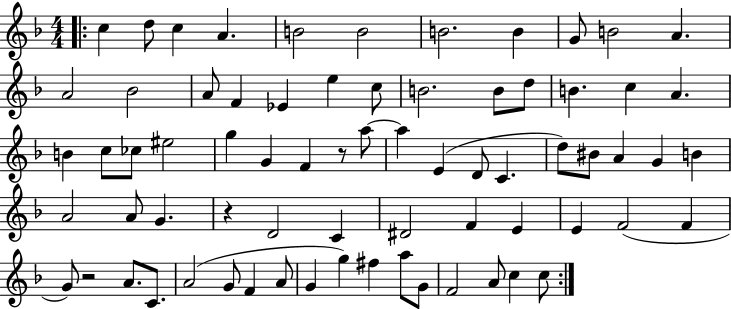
C5/q D5/e C5/q A4/q. B4/h B4/h B4/h. B4/q G4/e B4/h A4/q. A4/h Bb4/h A4/e F4/q Eb4/q E5/q C5/e B4/h. B4/e D5/e B4/q. C5/q A4/q. B4/q C5/e Cb5/e E#5/h G5/q G4/q F4/q R/e A5/e A5/q E4/q D4/e C4/q. D5/e B#4/e A4/q G4/q B4/q A4/h A4/e G4/q. R/q D4/h C4/q D#4/h F4/q E4/q E4/q F4/h F4/q G4/e R/h A4/e. C4/e. A4/h G4/e F4/q A4/e G4/q G5/q F#5/q A5/e G4/e F4/h A4/e C5/q C5/e